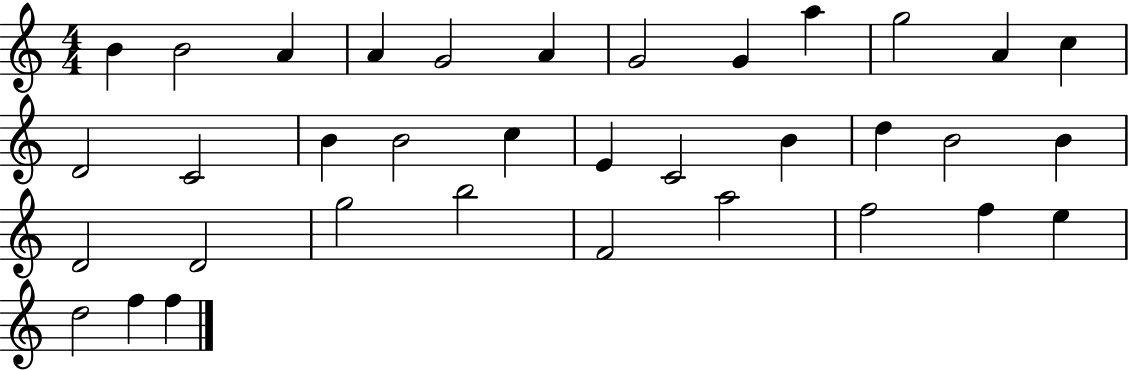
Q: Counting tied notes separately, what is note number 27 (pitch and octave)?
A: B5